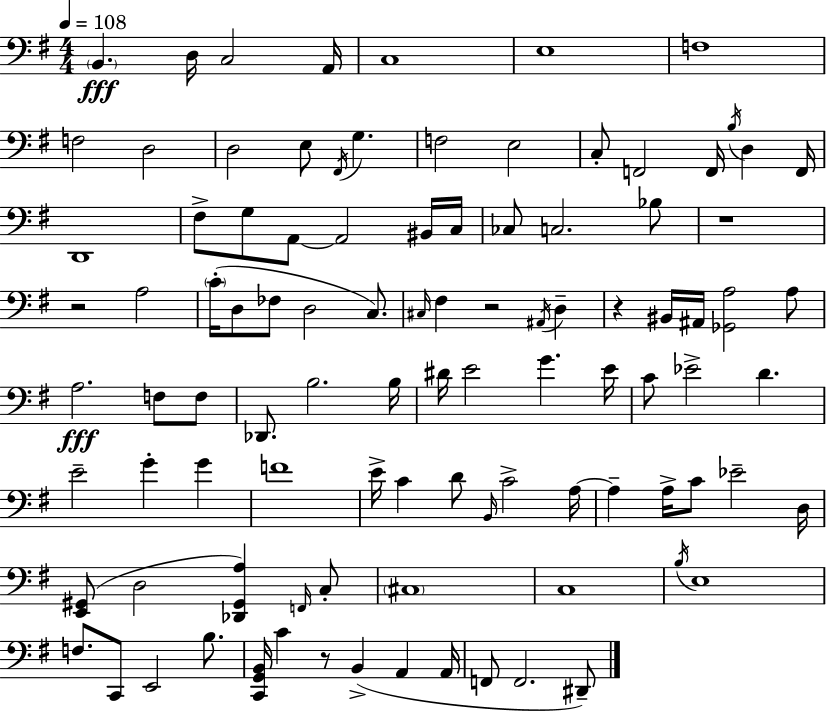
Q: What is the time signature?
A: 4/4